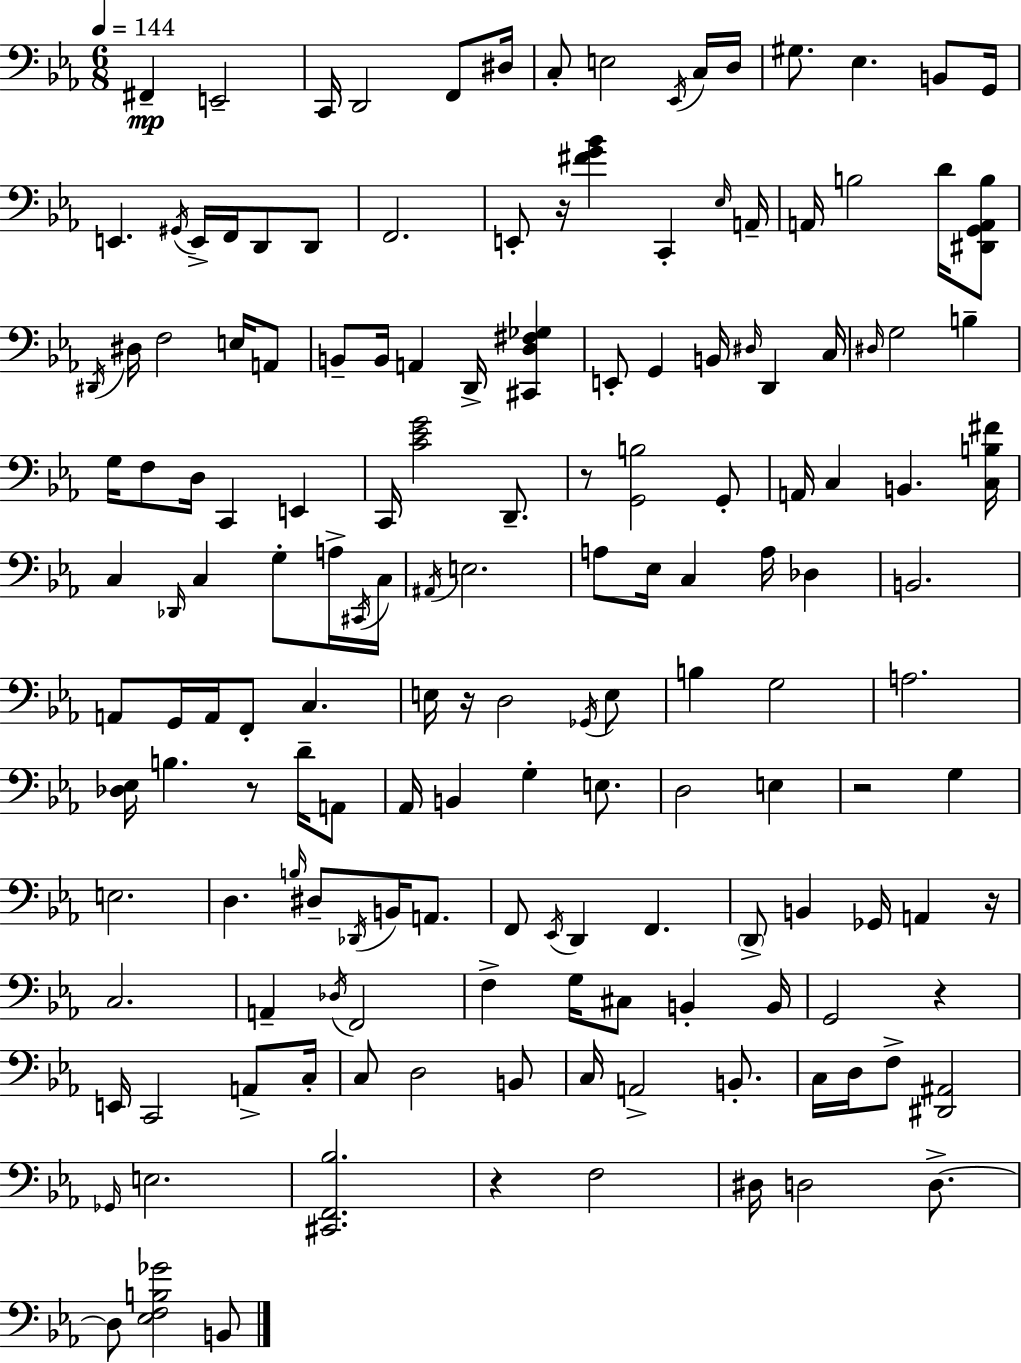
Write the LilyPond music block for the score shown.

{
  \clef bass
  \numericTimeSignature
  \time 6/8
  \key c \minor
  \tempo 4 = 144
  fis,4--\mp e,2-- | c,16 d,2 f,8 dis16 | c8-. e2 \acciaccatura { ees,16 } c16 d16 | gis8. ees4. b,8 g,16 | \break e,4. \acciaccatura { gis,16 } e,16-> f,16 d,8 d,8 | f,2. | e,8-. r16 <fis' g' bes'>4 c,4-. \grace { ees16 } a,16-- | a,16 b2 d'16 <dis, g, a, b>8 | \break \acciaccatura { dis,16 } dis16 f2 e16 a,8 | b,8-- b,16 a,4 d,16-> <cis, d fis ges>4 | e,8-. g,4 b,16 \grace { dis16 } d,4 c16 | \grace { dis16 } g2 b4-- | \break g16 f8 d16 c,4 e,4 | c,16 <c' ees' g'>2 d,8.-- | r8 <g, b>2 g,8-. | a,16 c4 b,4. <c b fis'>16 | \break c4 \grace { des,16 } c4 g8-. a16-> \acciaccatura { cis,16 } c16 | \acciaccatura { ais,16 } e2. | a8 ees16 c4 a16 des4 | b,2. | \break a,8 g,16 a,16 f,8-. c4. | e16 r16 d2 \acciaccatura { ges,16 } e8 | b4 g2 | a2. | \break <des ees>16 b4. r8 d'16-- a,8 | aes,16 b,4 g4-. e8. | d2 e4 | r2 g4 | \break e2. | d4. \grace { b16 } dis8-- \acciaccatura { des,16 } b,16 a,8. | f,8 \acciaccatura { ees,16 } d,4 f,4. | \parenthesize d,8-> b,4 ges,16 a,4 r16 | \break c2. | a,4-- \acciaccatura { des16 } f,2 | f4-> g16 cis8 b,4-. b,16 | g,2 r4 | \break e,16 c,2 a,8-> c16-. | c8 d2 b,8 | c16 a,2-> b,8.-. | c16 d16 f8-> <dis, ais,>2 | \break \grace { ges,16 } e2. | <cis, f, bes>2. | r4 f2 | dis16 d2 d8.->~ | \break d8 <ees f b ges'>2 b,8 | \bar "|."
}